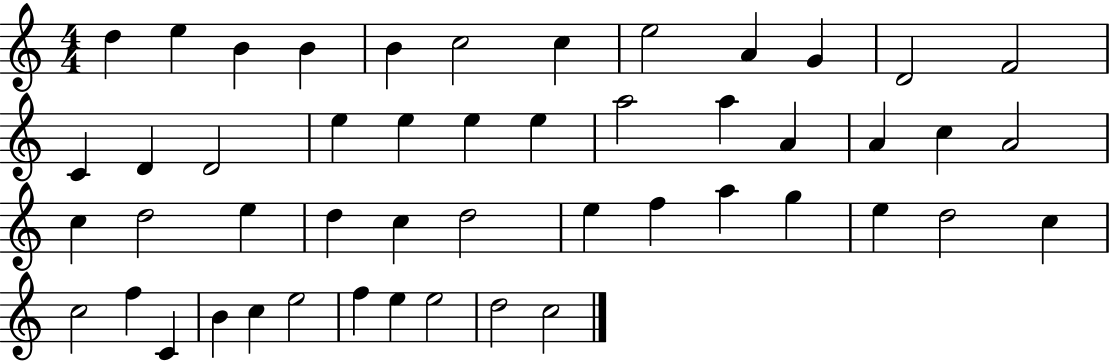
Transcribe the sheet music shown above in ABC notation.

X:1
T:
M:4/4
L:1/8
K:C
d2 e2 B2 B2 | B2 c4 c2 | e4 A2 G2 | D4 F4 |
C2 D2 D4 | e2 e2 e2 e2 | a4 a2 A2 | A2 c2 A4 |
c2 d4 e2 | d2 c2 d4 | e2 f2 a2 g2 | e2 d4 c2 |
c4 f2 C2 | B2 c2 e4 | f2 e2 e4 | d4 c4 |]